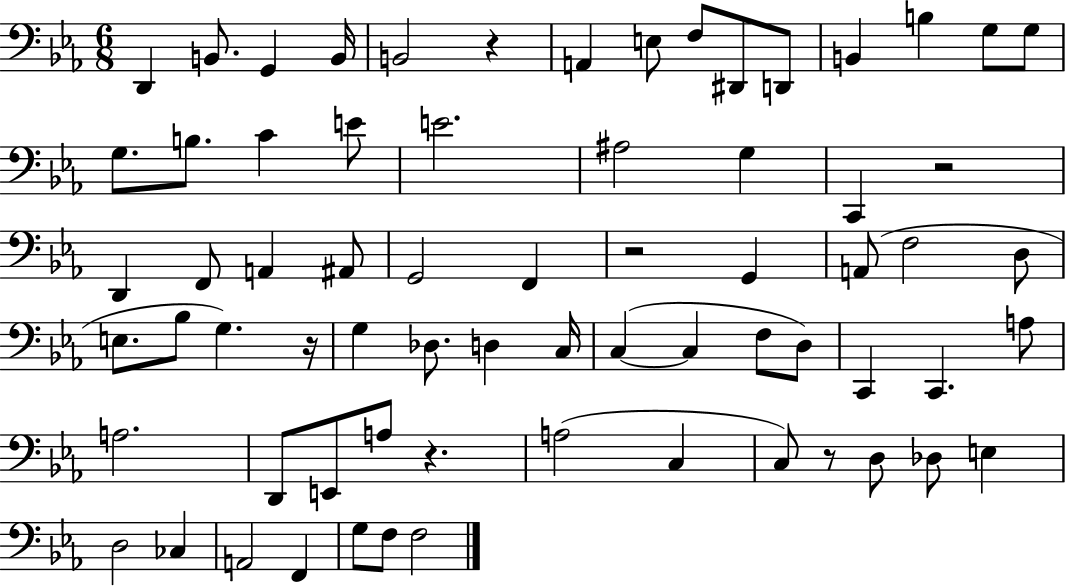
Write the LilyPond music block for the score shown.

{
  \clef bass
  \numericTimeSignature
  \time 6/8
  \key ees \major
  d,4 b,8. g,4 b,16 | b,2 r4 | a,4 e8 f8 dis,8 d,8 | b,4 b4 g8 g8 | \break g8. b8. c'4 e'8 | e'2. | ais2 g4 | c,4 r2 | \break d,4 f,8 a,4 ais,8 | g,2 f,4 | r2 g,4 | a,8( f2 d8 | \break e8. bes8 g4.) r16 | g4 des8. d4 c16 | c4~( c4 f8 d8) | c,4 c,4. a8 | \break a2. | d,8 e,8 a8 r4. | a2( c4 | c8) r8 d8 des8 e4 | \break d2 ces4 | a,2 f,4 | g8 f8 f2 | \bar "|."
}